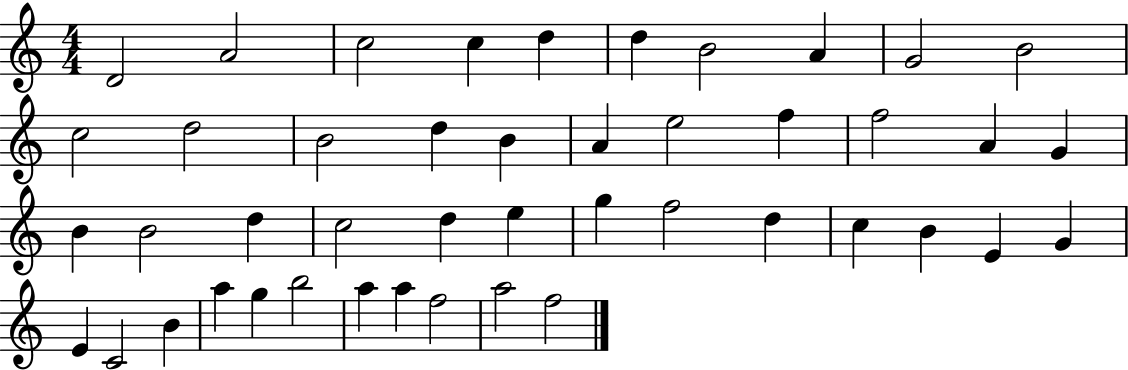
X:1
T:
M:4/4
L:1/8
K:C
D4 A4 | c4 c2 d2 | d2 B4 A2 | G4 B4 |
c4 d4 | B4 d2 B2 | A2 e4 f2 | f4 A2 G2 |
B2 B4 d2 | c4 d2 e2 | g2 f4 d2 | c2 B2 E2 G2 |
E2 C4 B2 | a2 g2 b4 | a2 a2 f4 | a4 f4 |]